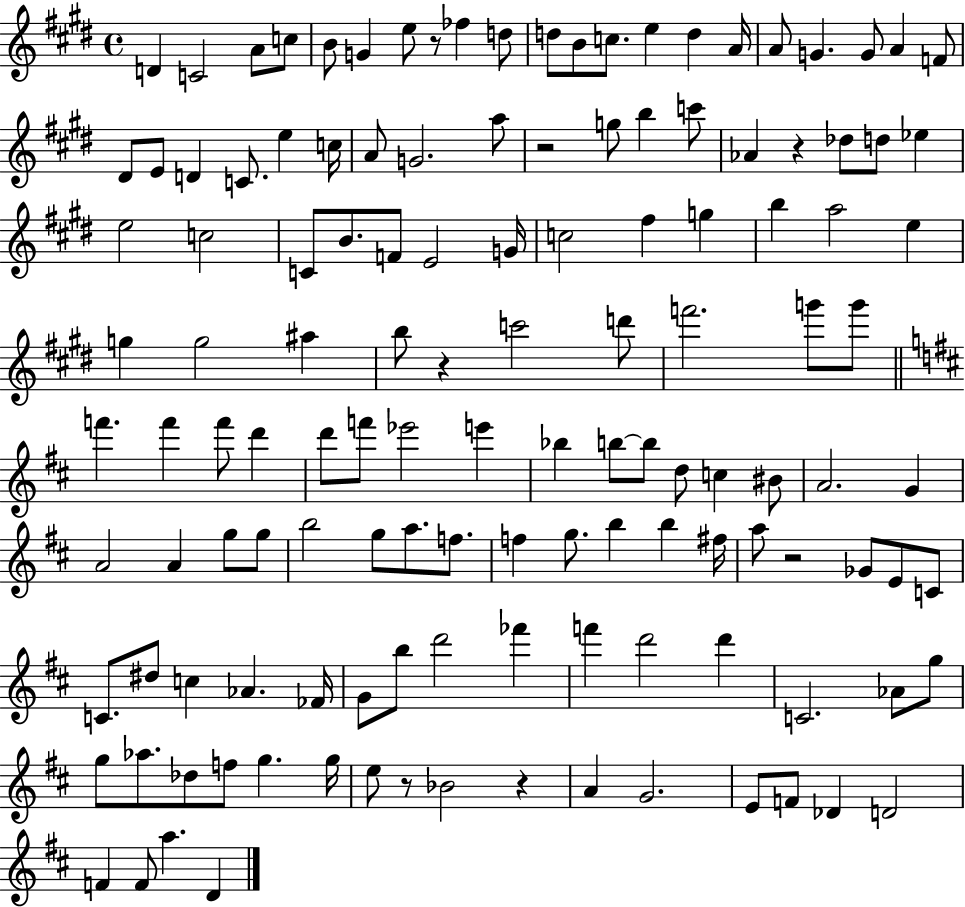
D4/q C4/h A4/e C5/e B4/e G4/q E5/e R/e Fb5/q D5/e D5/e B4/e C5/e. E5/q D5/q A4/s A4/e G4/q. G4/e A4/q F4/e D#4/e E4/e D4/q C4/e. E5/q C5/s A4/e G4/h. A5/e R/h G5/e B5/q C6/e Ab4/q R/q Db5/e D5/e Eb5/q E5/h C5/h C4/e B4/e. F4/e E4/h G4/s C5/h F#5/q G5/q B5/q A5/h E5/q G5/q G5/h A#5/q B5/e R/q C6/h D6/e F6/h. G6/e G6/e F6/q. F6/q F6/e D6/q D6/e F6/e Eb6/h E6/q Bb5/q B5/e B5/e D5/e C5/q B#4/e A4/h. G4/q A4/h A4/q G5/e G5/e B5/h G5/e A5/e. F5/e. F5/q G5/e. B5/q B5/q F#5/s A5/e R/h Gb4/e E4/e C4/e C4/e. D#5/e C5/q Ab4/q. Fb4/s G4/e B5/e D6/h Fb6/q F6/q D6/h D6/q C4/h. Ab4/e G5/e G5/e Ab5/e. Db5/e F5/e G5/q. G5/s E5/e R/e Bb4/h R/q A4/q G4/h. E4/e F4/e Db4/q D4/h F4/q F4/e A5/q. D4/q